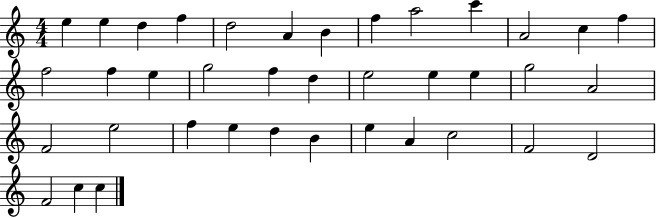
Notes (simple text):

E5/q E5/q D5/q F5/q D5/h A4/q B4/q F5/q A5/h C6/q A4/h C5/q F5/q F5/h F5/q E5/q G5/h F5/q D5/q E5/h E5/q E5/q G5/h A4/h F4/h E5/h F5/q E5/q D5/q B4/q E5/q A4/q C5/h F4/h D4/h F4/h C5/q C5/q